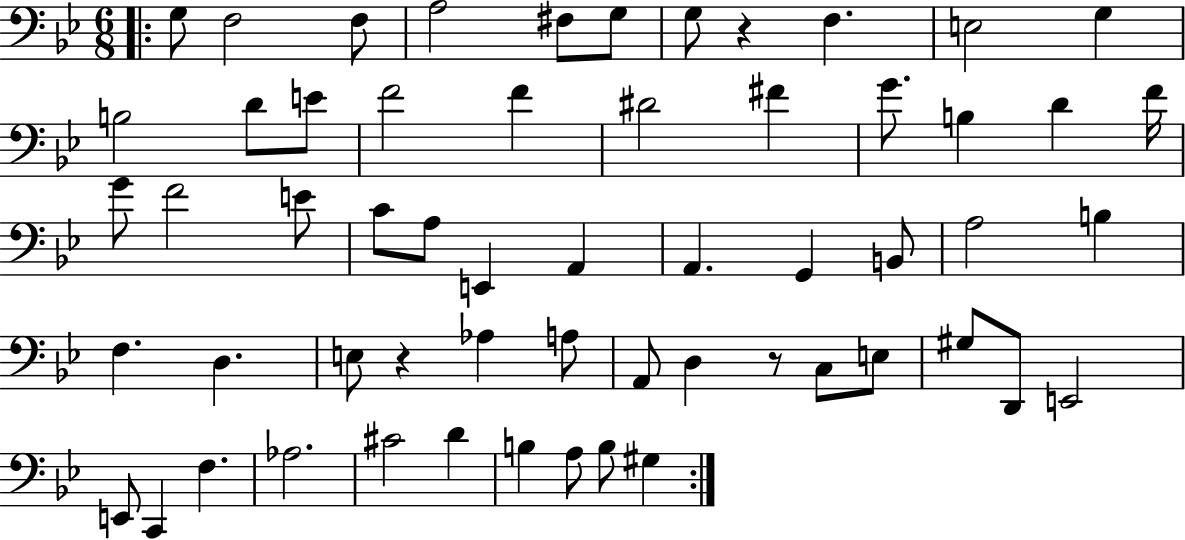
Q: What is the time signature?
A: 6/8